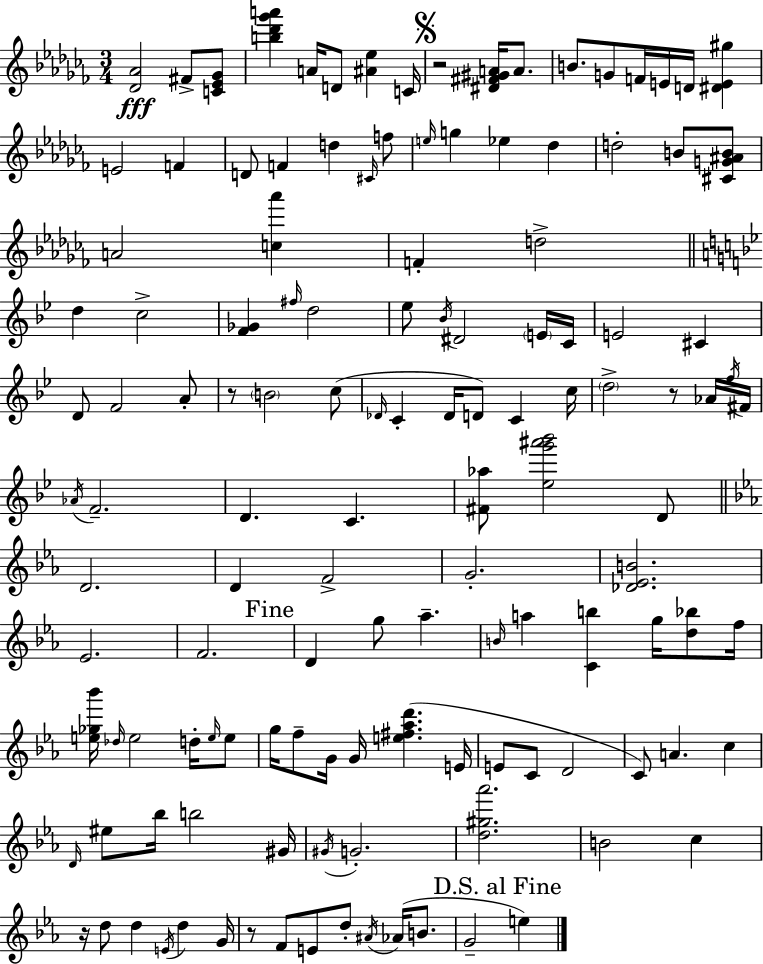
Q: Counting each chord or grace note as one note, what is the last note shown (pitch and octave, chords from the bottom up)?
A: E5